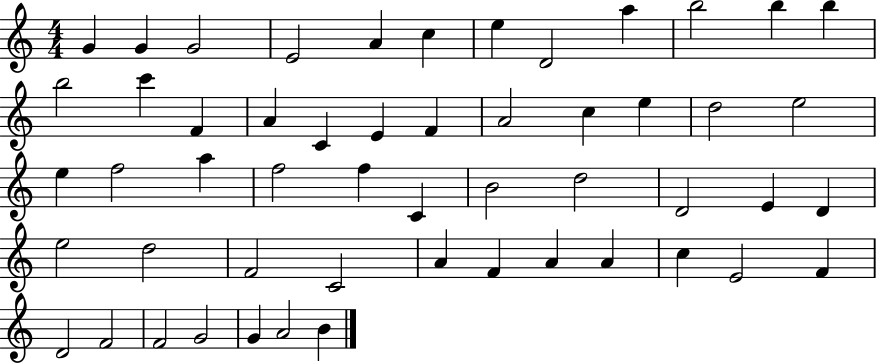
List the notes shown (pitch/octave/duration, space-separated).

G4/q G4/q G4/h E4/h A4/q C5/q E5/q D4/h A5/q B5/h B5/q B5/q B5/h C6/q F4/q A4/q C4/q E4/q F4/q A4/h C5/q E5/q D5/h E5/h E5/q F5/h A5/q F5/h F5/q C4/q B4/h D5/h D4/h E4/q D4/q E5/h D5/h F4/h C4/h A4/q F4/q A4/q A4/q C5/q E4/h F4/q D4/h F4/h F4/h G4/h G4/q A4/h B4/q